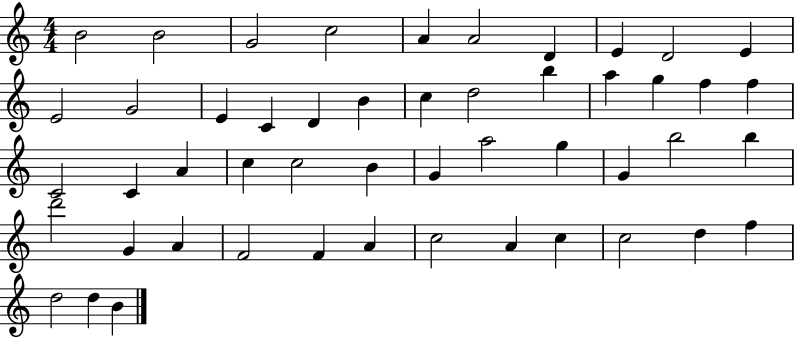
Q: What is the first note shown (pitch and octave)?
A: B4